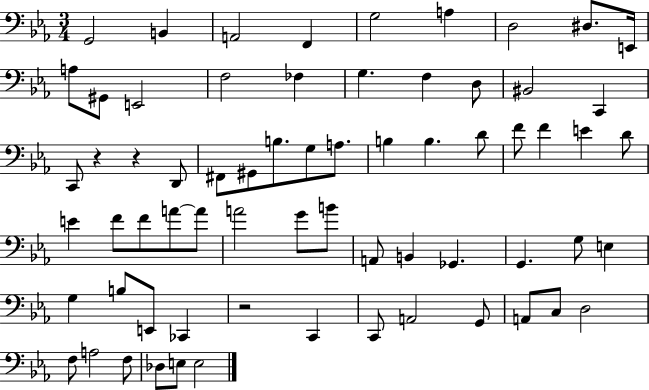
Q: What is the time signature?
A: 3/4